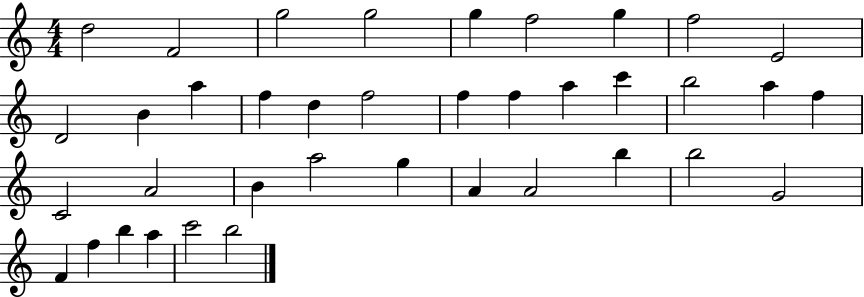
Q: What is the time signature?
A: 4/4